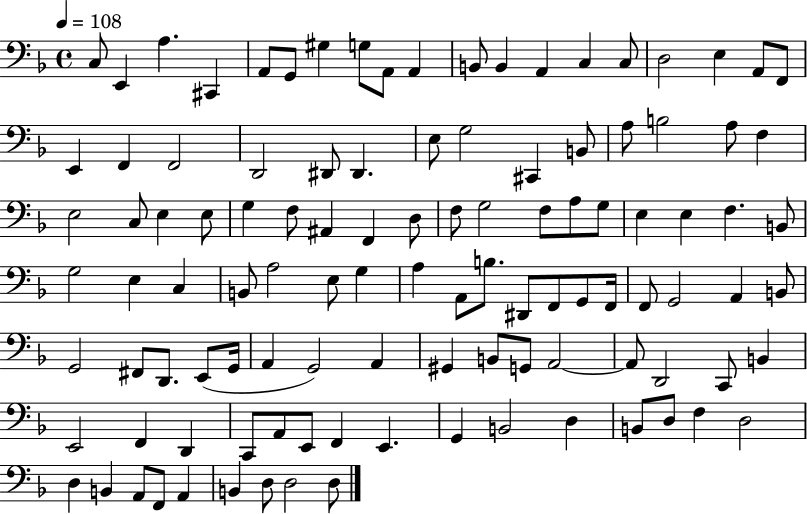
X:1
T:
M:C
L:1/8
Q:1/4=108
K:F clef=bass
C, E,,2 A,3 ^C,,2 | A,, G,, ^G,2 =G, A,, A,,2 | =B,, =B,,2 A,,2 C,2 C, | D,4 E,2 A,, F,, |
E,,2 F,,2 F,,4 | D,,4 ^D,, ^D,,3 | E, G,4 ^C,,2 =B,, | A, =B,4 A, F,2 |
E,4 C, E,2 E, | G,2 F, ^A,,2 F,,2 D, | F, G,4 F, A, G, | E,2 E,2 F,3 =B,, |
G,4 E,2 C,2 | =B,, A,4 E, G,2 | A,2 A,, =B,3/2 ^D,, F,, G,, F,,/2 | F,, G,,4 A,,2 =B,, |
G,,4 ^F,, D,,3/2 (E,, G,,/2 | A,,2 G,,4) A,,2 | ^G,,2 =B,, =G,, A,,4- | A,, D,,4 C,, =B,,2 |
E,,4 F,,2 D,,2 | C,, A,, E,, F,,2 E,,3 | G,,2 =B,,4 D,2 | =B,, D, F,2 D,4 |
D,2 =B,,2 A,, F,, A,,2 | =B,,2 D, D,4 D, |]